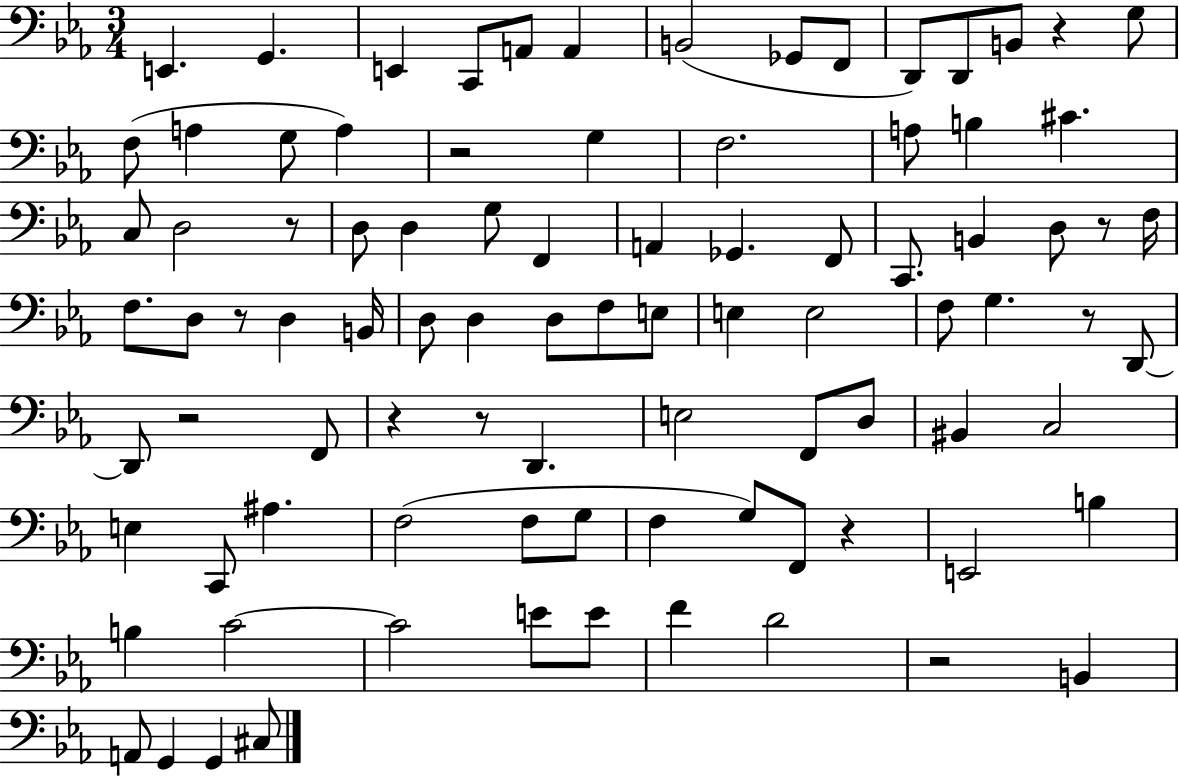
E2/q. G2/q. E2/q C2/e A2/e A2/q B2/h Gb2/e F2/e D2/e D2/e B2/e R/q G3/e F3/e A3/q G3/e A3/q R/h G3/q F3/h. A3/e B3/q C#4/q. C3/e D3/h R/e D3/e D3/q G3/e F2/q A2/q Gb2/q. F2/e C2/e. B2/q D3/e R/e F3/s F3/e. D3/e R/e D3/q B2/s D3/e D3/q D3/e F3/e E3/e E3/q E3/h F3/e G3/q. R/e D2/e D2/e R/h F2/e R/q R/e D2/q. E3/h F2/e D3/e B#2/q C3/h E3/q C2/e A#3/q. F3/h F3/e G3/e F3/q G3/e F2/e R/q E2/h B3/q B3/q C4/h C4/h E4/e E4/e F4/q D4/h R/h B2/q A2/e G2/q G2/q C#3/e